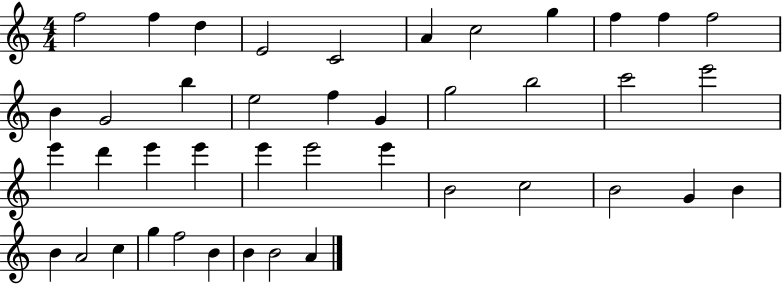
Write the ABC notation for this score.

X:1
T:
M:4/4
L:1/8
K:C
f4 f2 d2 | E4 C4 | A2 c4 g2 | f2 f2 f4 |
B2 G4 b2 | e4 f2 G2 | g4 b4 | c'4 e'4 |
e'2 d'2 e'2 e'2 | e'2 e'4 e'2 | B4 c4 | B4 G2 B2 |
B2 A4 c2 | g2 f4 B2 | B2 B4 A2 |]